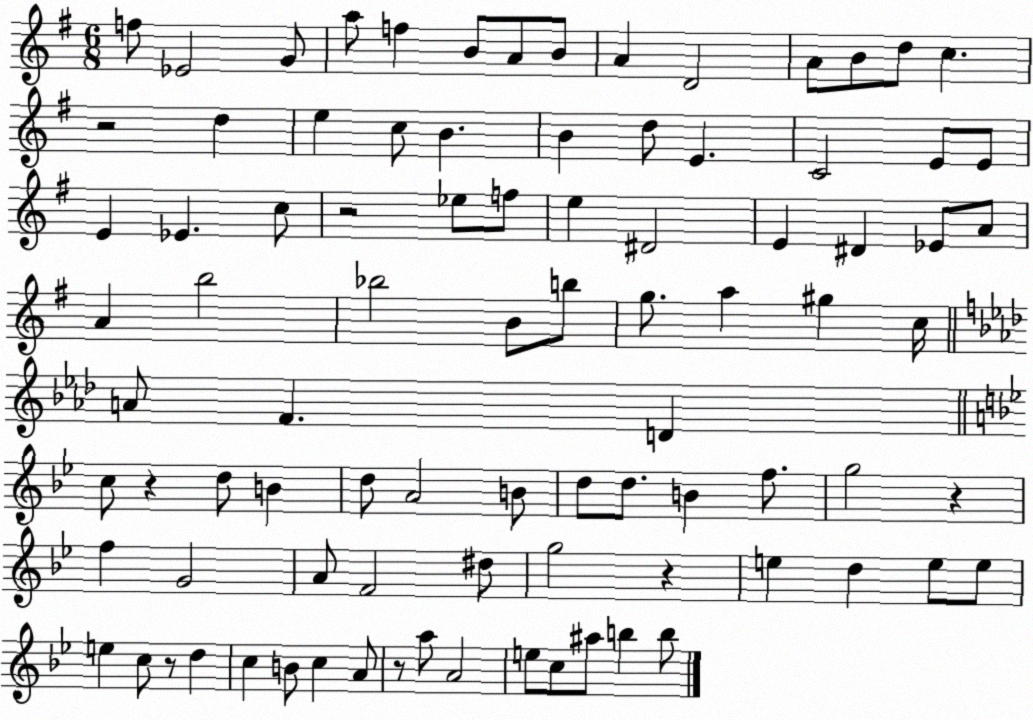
X:1
T:
M:6/8
L:1/8
K:G
=f _E4 G | a =f2 B A B | A2 D4 | A B d c3 |
z4 d2 | e2 c B3 | B2 d E3 | C4 E E |
E2 _E3 c | z4 _e =f | e2 ^D4 | E2 ^D2 _E A |
A2 b4 | _b4 =B =b | g3/2 a2 ^g2 c/2 ||
K:Fm
=A F3 =D2 ||
K:Gm
c z2 d =B2 | d A4 =B | d d3/2 =B2 f3/2 | g4 z2 |
f2 G4 | A F4 ^d | g4 z2 | =e2 d2 =e =e |
=e2 c z d2 | c2 =B c2 A | z a A4 | =e c ^a =b2 =b |]